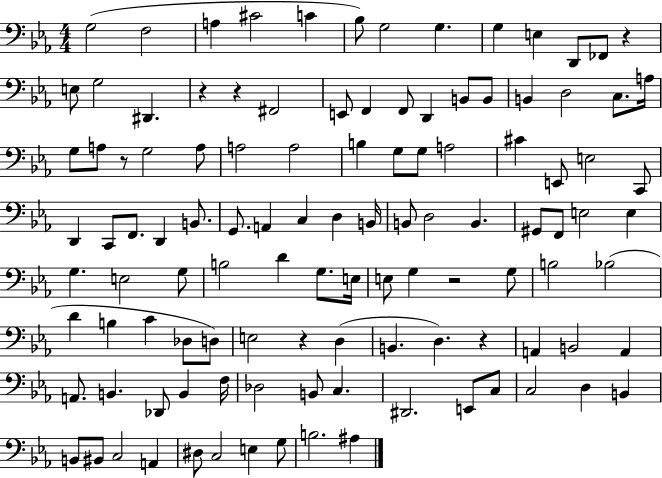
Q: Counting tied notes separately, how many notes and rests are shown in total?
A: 112